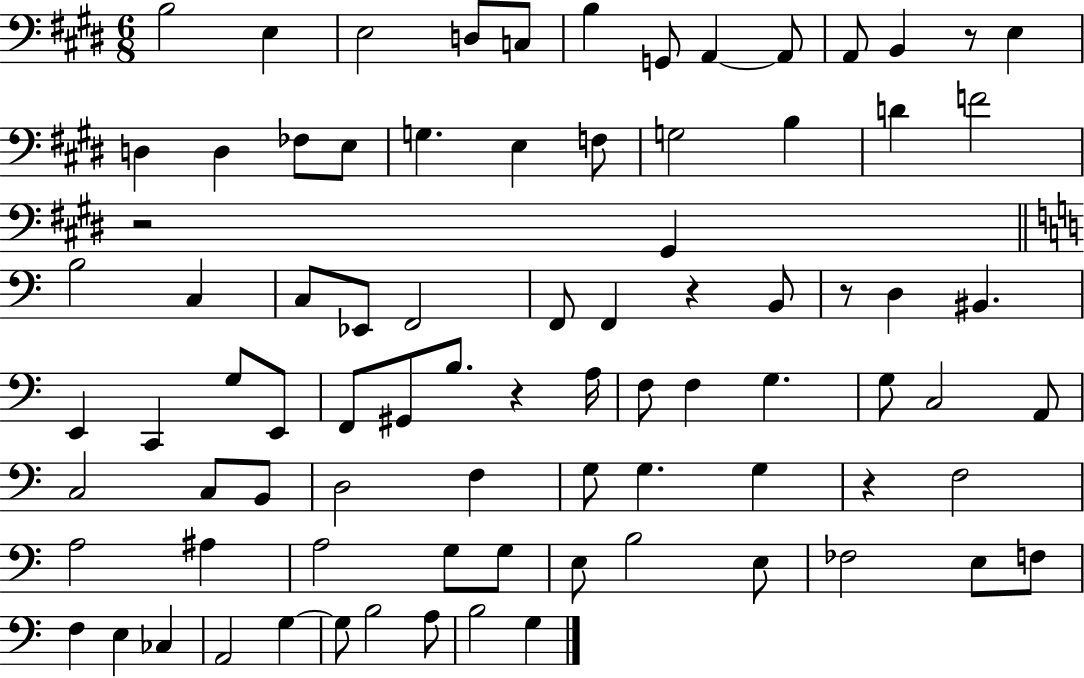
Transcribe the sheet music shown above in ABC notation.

X:1
T:
M:6/8
L:1/8
K:E clef=bass
B,4 E,2 | E,4 =D, =C, | B,2 =G,, A,,2- A,, | A,, B,,2 z E,2 |
=D,2 =D,2 _F, E, | =G,3 E,2 =F, | =G,4 B,2 | =D2 =F4 |
z4 G,,2 ||
K:C clef=bass
B,4 C,2 | C, _E,, F,,4 | F,, F,,2 z2 B,, | z D,2 ^B,,3 |
E,,2 C,,2 G, E,, | F,, ^G,, B,3/2 z2 A,/2 | F, F,2 G,3 | G, C,4 A,, |
C,4 C, B,, | D,4 F,2 | G, G,3 G,2 | z2 F,4 |
A,4 ^A,2 | A,4 G, G, | E, B,4 E, | _F,4 E, =F, |
F,2 E,2 _C,2 | A,,4 G,2- | G, B,4 A, | B,4 G,2 |]